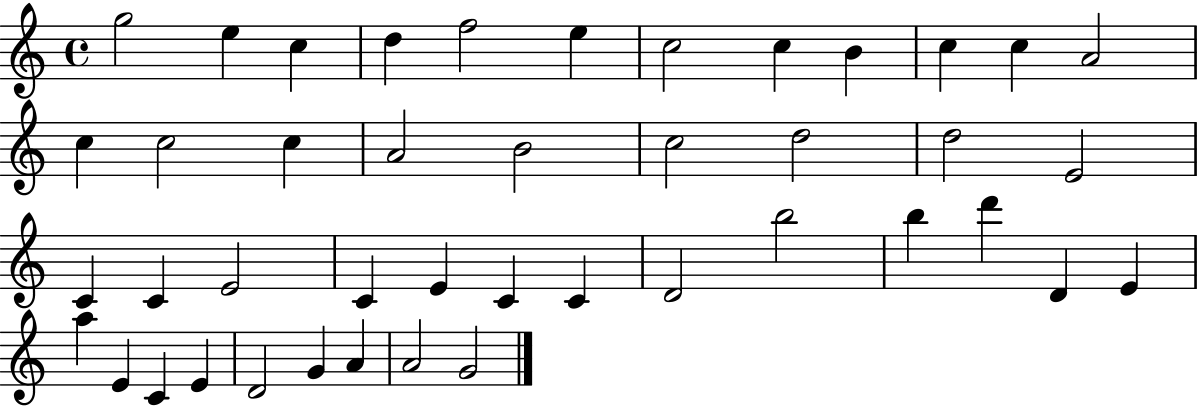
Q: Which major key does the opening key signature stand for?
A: C major